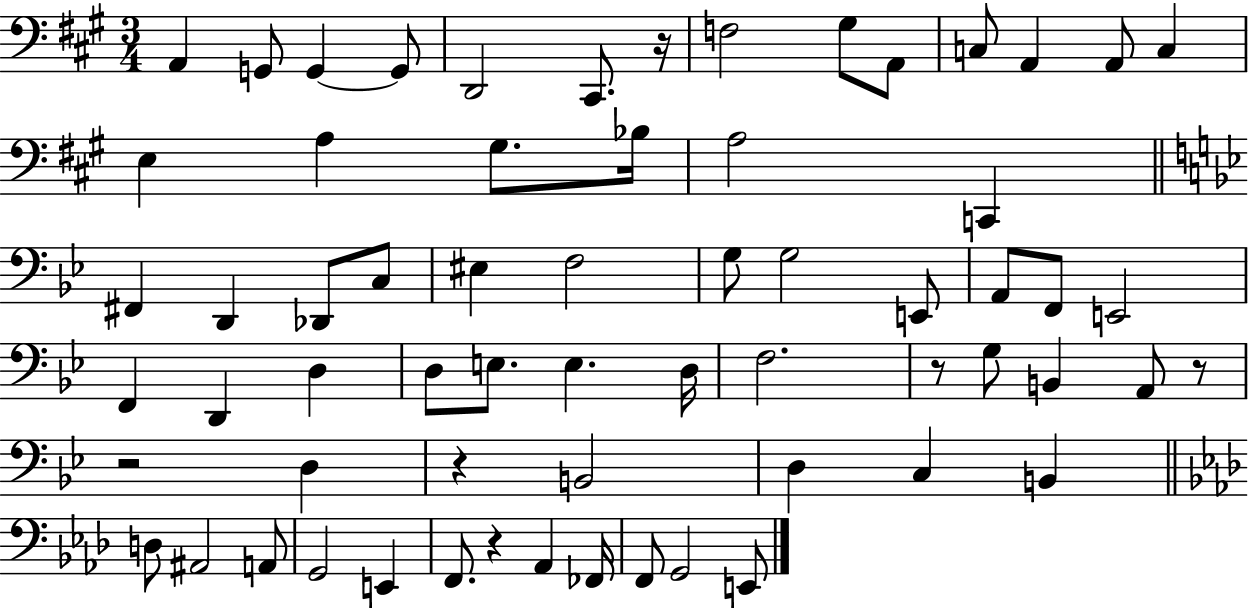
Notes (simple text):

A2/q G2/e G2/q G2/e D2/h C#2/e. R/s F3/h G#3/e A2/e C3/e A2/q A2/e C3/q E3/q A3/q G#3/e. Bb3/s A3/h C2/q F#2/q D2/q Db2/e C3/e E#3/q F3/h G3/e G3/h E2/e A2/e F2/e E2/h F2/q D2/q D3/q D3/e E3/e. E3/q. D3/s F3/h. R/e G3/e B2/q A2/e R/e R/h D3/q R/q B2/h D3/q C3/q B2/q D3/e A#2/h A2/e G2/h E2/q F2/e. R/q Ab2/q Fb2/s F2/e G2/h E2/e